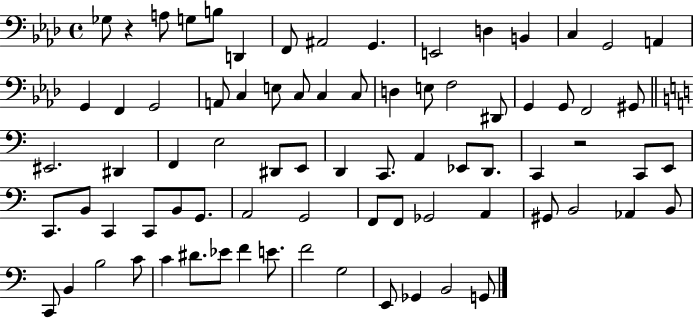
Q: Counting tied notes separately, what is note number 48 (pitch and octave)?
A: C2